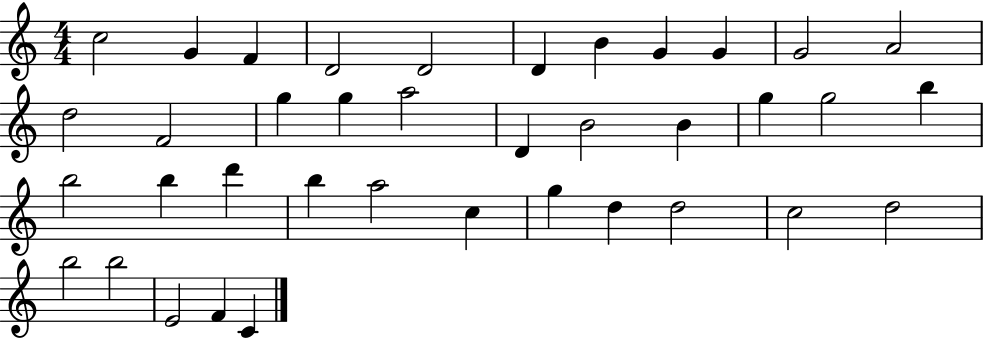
{
  \clef treble
  \numericTimeSignature
  \time 4/4
  \key c \major
  c''2 g'4 f'4 | d'2 d'2 | d'4 b'4 g'4 g'4 | g'2 a'2 | \break d''2 f'2 | g''4 g''4 a''2 | d'4 b'2 b'4 | g''4 g''2 b''4 | \break b''2 b''4 d'''4 | b''4 a''2 c''4 | g''4 d''4 d''2 | c''2 d''2 | \break b''2 b''2 | e'2 f'4 c'4 | \bar "|."
}